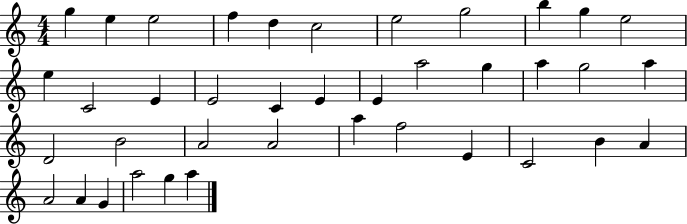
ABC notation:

X:1
T:
M:4/4
L:1/8
K:C
g2 e2 e4 | f2 d2 c4 | e4 g4 | b2 g2 e4 |
e2 C4 E2 | E4 C2 E2 | E2 a4 g2 | a2 g4 a2 |
D4 B4 | A4 A4 | a2 f4 E2 | C4 B2 A2 |
A4 A2 G2 | a4 g2 a2 |]